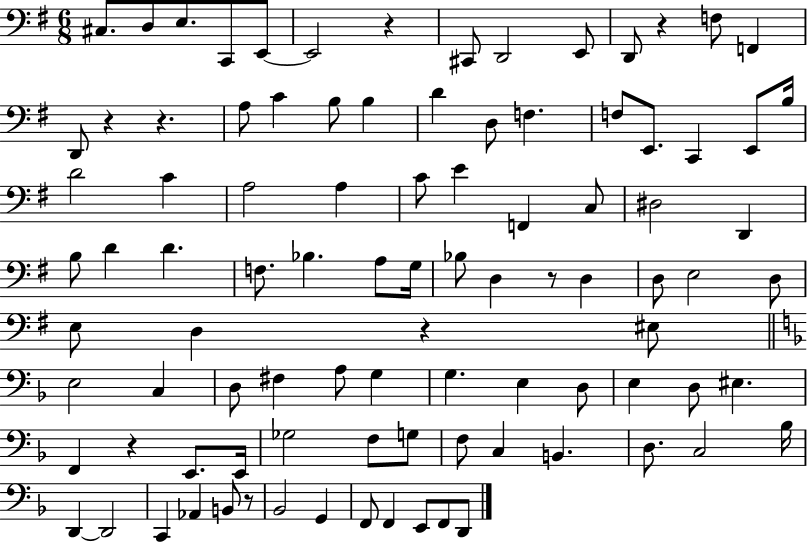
C#3/e. D3/e E3/e. C2/e E2/e E2/h R/q C#2/e D2/h E2/e D2/e R/q F3/e F2/q D2/e R/q R/q. A3/e C4/q B3/e B3/q D4/q D3/e F3/q. F3/e E2/e. C2/q E2/e B3/s D4/h C4/q A3/h A3/q C4/e E4/q F2/q C3/e D#3/h D2/q B3/e D4/q D4/q. F3/e. Bb3/q. A3/e G3/s Bb3/e D3/q R/e D3/q D3/e E3/h D3/e E3/e D3/q R/q E#3/e E3/h C3/q D3/e F#3/q A3/e G3/q G3/q. E3/q D3/e E3/q D3/e E#3/q. F2/q R/q E2/e. E2/s Gb3/h F3/e G3/e F3/e C3/q B2/q. D3/e. C3/h Bb3/s D2/q D2/h C2/q Ab2/q B2/e R/e Bb2/h G2/q F2/e F2/q E2/e F2/e D2/e